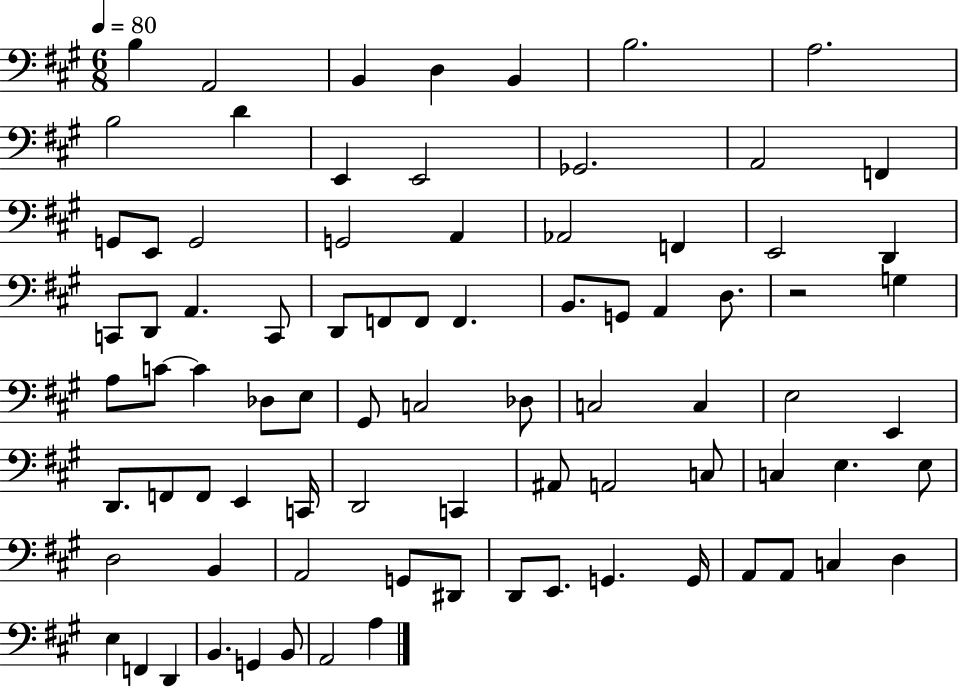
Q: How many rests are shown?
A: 1